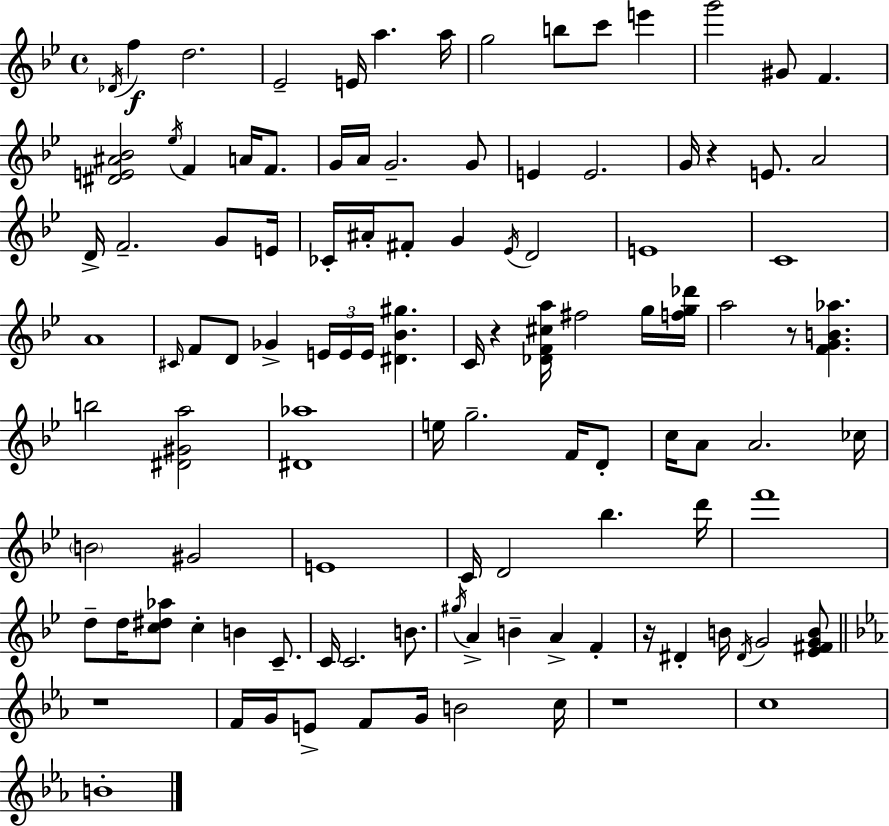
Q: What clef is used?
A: treble